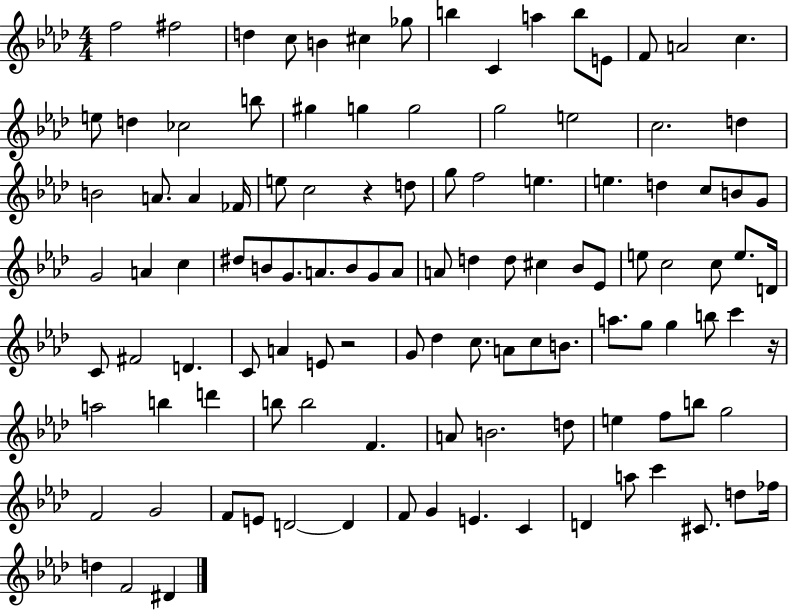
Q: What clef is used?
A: treble